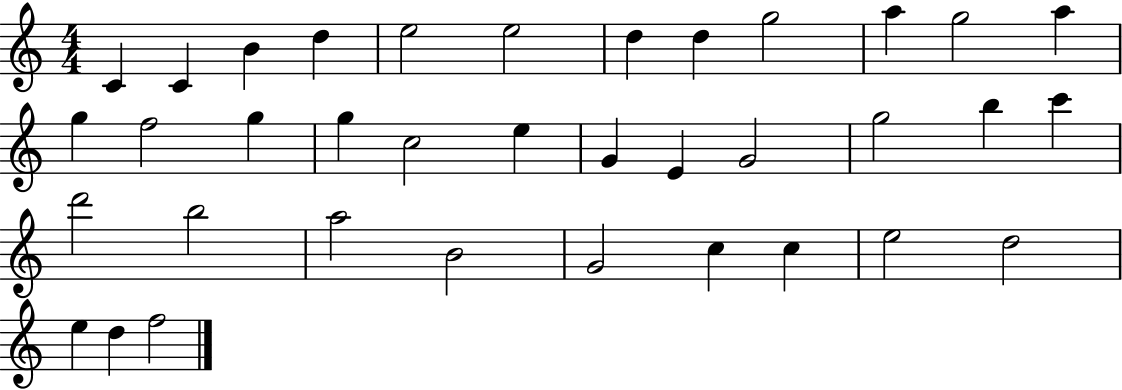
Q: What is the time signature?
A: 4/4